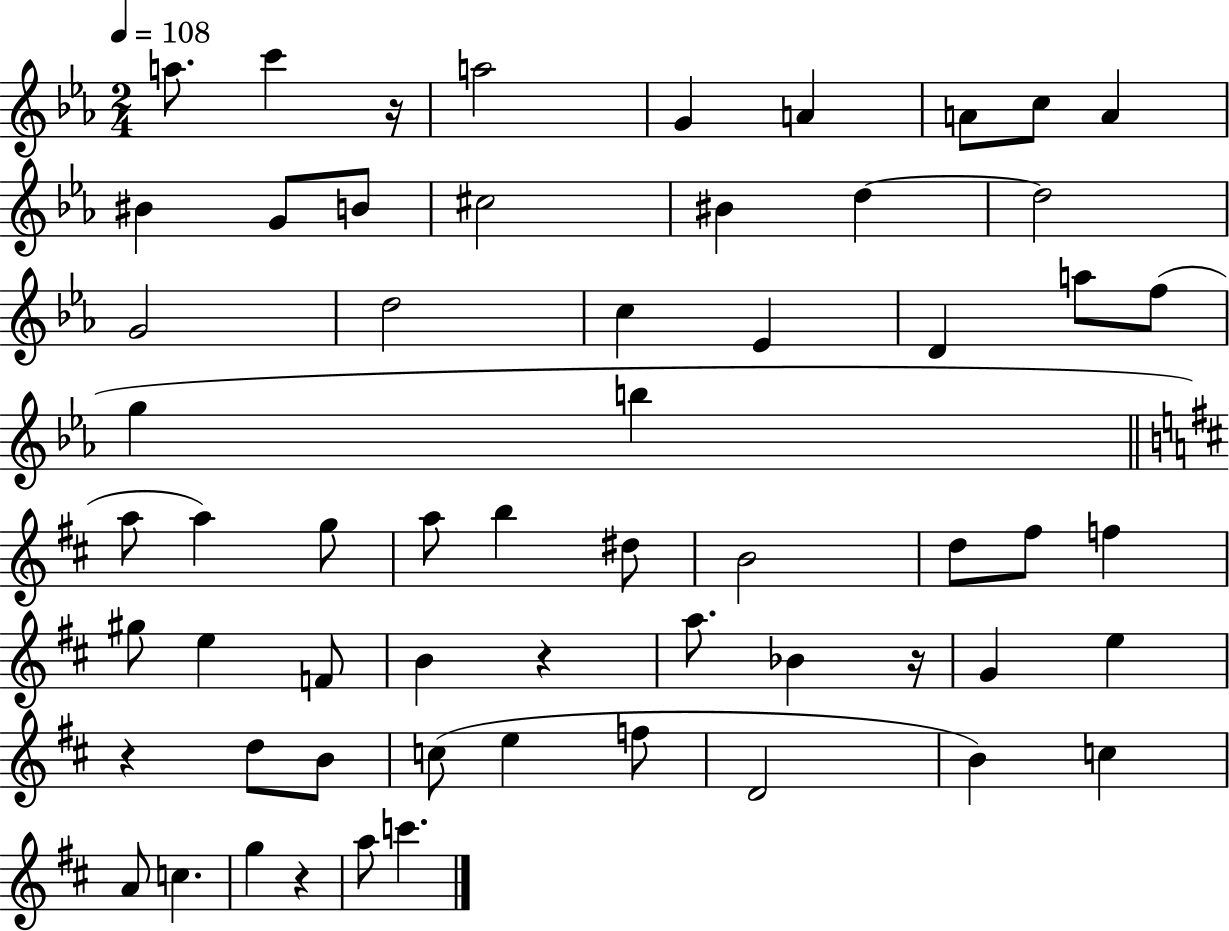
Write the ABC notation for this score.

X:1
T:
M:2/4
L:1/8
Q:1/4=108
K:Eb
=a3/2 c'2 z/2 | =a4 | G2 =A2 | =A c =A2 |
^B2 G =B | ^c4 | ^B2 d2- | d4 |
G4 | d4 | c2 E2 | D2 =a (f |
g2 =b2 ||
K:D
a a2) g | a b2 ^d | B4 | d f =f2 |
^g e2 =F | B2 z2 | a3/2 _B2 z/2 | G2 e2 |
z2 d B | (=c e2 =f | D4 | B2) =c2 |
A =c3 | g2 z2 | a =c'3 |]